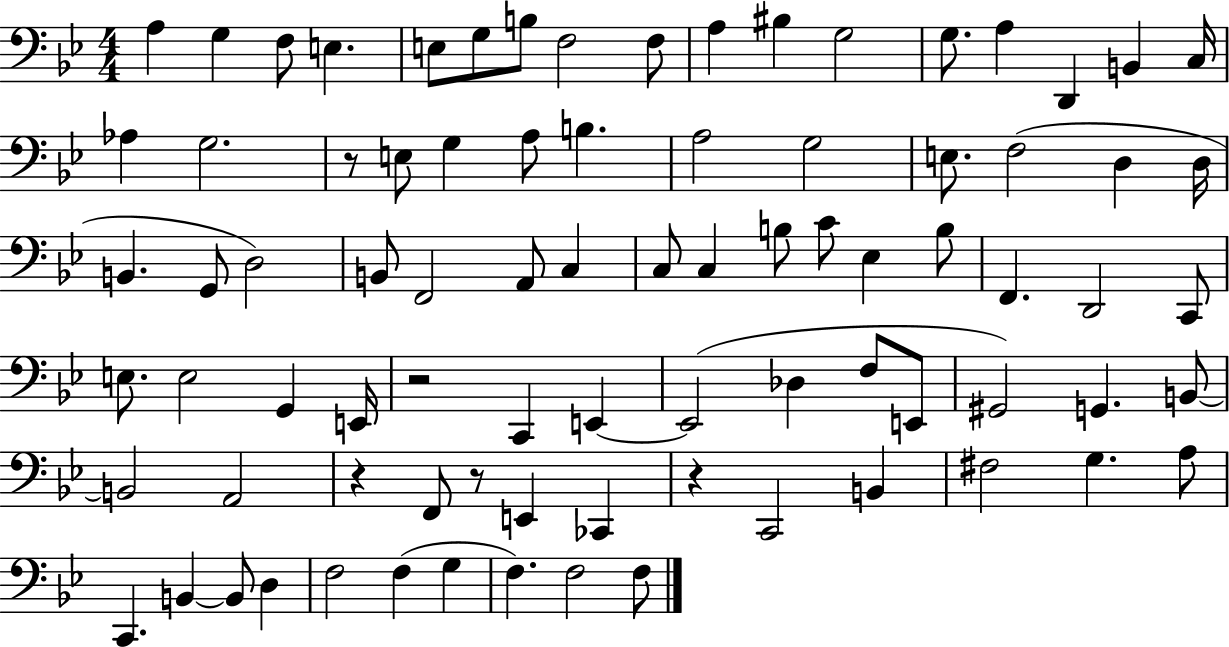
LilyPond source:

{
  \clef bass
  \numericTimeSignature
  \time 4/4
  \key bes \major
  a4 g4 f8 e4. | e8 g8 b8 f2 f8 | a4 bis4 g2 | g8. a4 d,4 b,4 c16 | \break aes4 g2. | r8 e8 g4 a8 b4. | a2 g2 | e8. f2( d4 d16 | \break b,4. g,8 d2) | b,8 f,2 a,8 c4 | c8 c4 b8 c'8 ees4 b8 | f,4. d,2 c,8 | \break e8. e2 g,4 e,16 | r2 c,4 e,4~ | e,2( des4 f8 e,8 | gis,2) g,4. b,8~ | \break b,2 a,2 | r4 f,8 r8 e,4 ces,4 | r4 c,2 b,4 | fis2 g4. a8 | \break c,4. b,4~ b,8 d4 | f2 f4( g4 | f4.) f2 f8 | \bar "|."
}